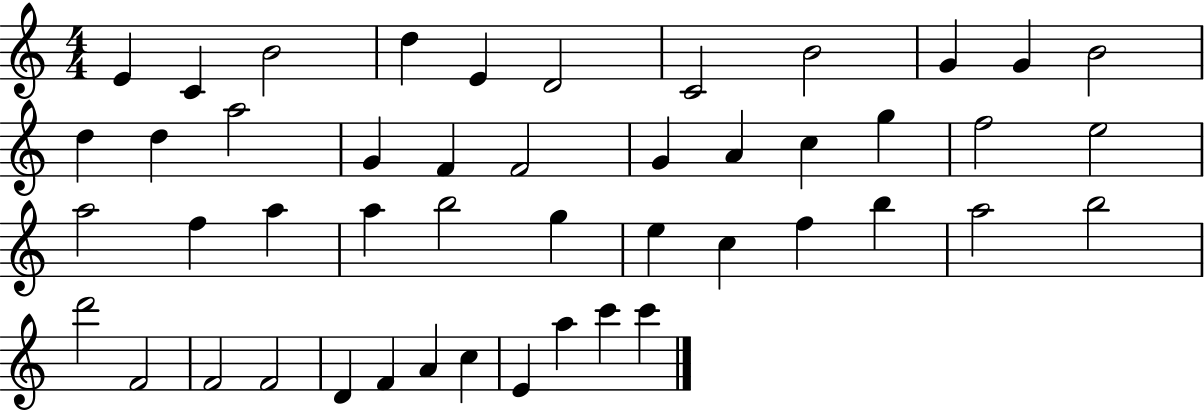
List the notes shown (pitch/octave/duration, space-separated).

E4/q C4/q B4/h D5/q E4/q D4/h C4/h B4/h G4/q G4/q B4/h D5/q D5/q A5/h G4/q F4/q F4/h G4/q A4/q C5/q G5/q F5/h E5/h A5/h F5/q A5/q A5/q B5/h G5/q E5/q C5/q F5/q B5/q A5/h B5/h D6/h F4/h F4/h F4/h D4/q F4/q A4/q C5/q E4/q A5/q C6/q C6/q